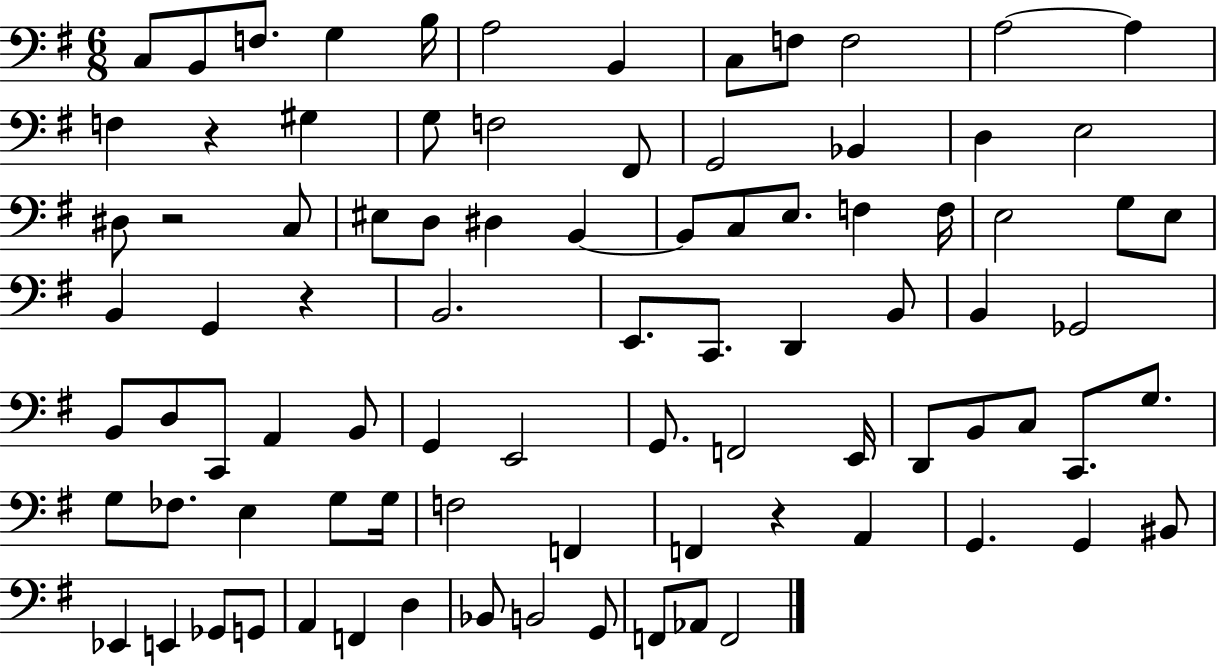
{
  \clef bass
  \numericTimeSignature
  \time 6/8
  \key g \major
  c8 b,8 f8. g4 b16 | a2 b,4 | c8 f8 f2 | a2~ a4 | \break f4 r4 gis4 | g8 f2 fis,8 | g,2 bes,4 | d4 e2 | \break dis8 r2 c8 | eis8 d8 dis4 b,4~ | b,8 c8 e8. f4 f16 | e2 g8 e8 | \break b,4 g,4 r4 | b,2. | e,8. c,8. d,4 b,8 | b,4 ges,2 | \break b,8 d8 c,8 a,4 b,8 | g,4 e,2 | g,8. f,2 e,16 | d,8 b,8 c8 c,8. g8. | \break g8 fes8. e4 g8 g16 | f2 f,4 | f,4 r4 a,4 | g,4. g,4 bis,8 | \break ees,4 e,4 ges,8 g,8 | a,4 f,4 d4 | bes,8 b,2 g,8 | f,8 aes,8 f,2 | \break \bar "|."
}